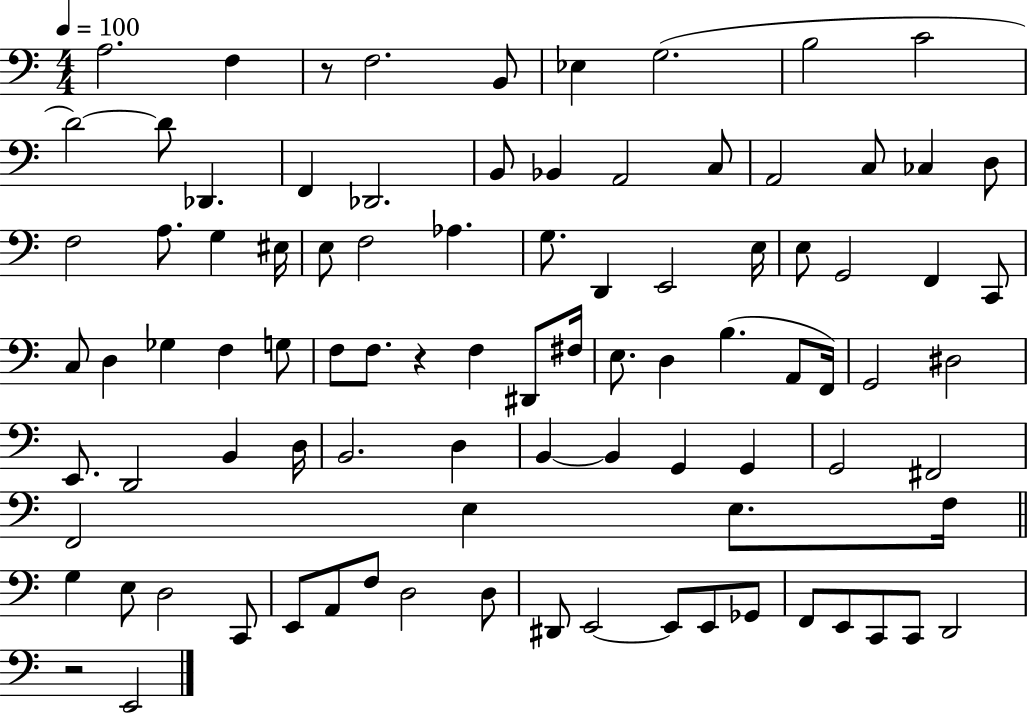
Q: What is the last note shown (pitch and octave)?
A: E2